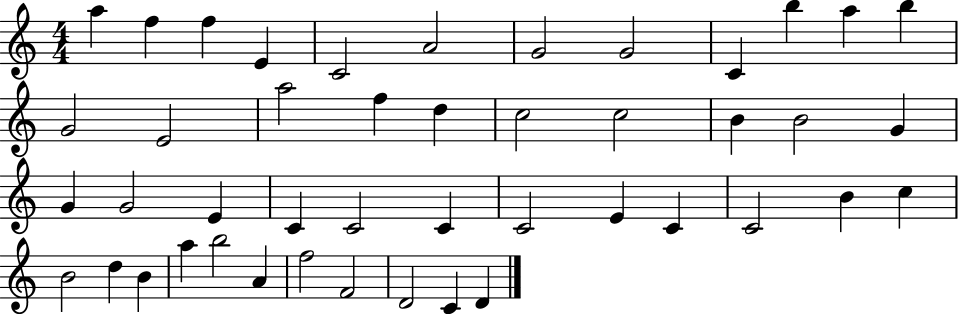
A5/q F5/q F5/q E4/q C4/h A4/h G4/h G4/h C4/q B5/q A5/q B5/q G4/h E4/h A5/h F5/q D5/q C5/h C5/h B4/q B4/h G4/q G4/q G4/h E4/q C4/q C4/h C4/q C4/h E4/q C4/q C4/h B4/q C5/q B4/h D5/q B4/q A5/q B5/h A4/q F5/h F4/h D4/h C4/q D4/q